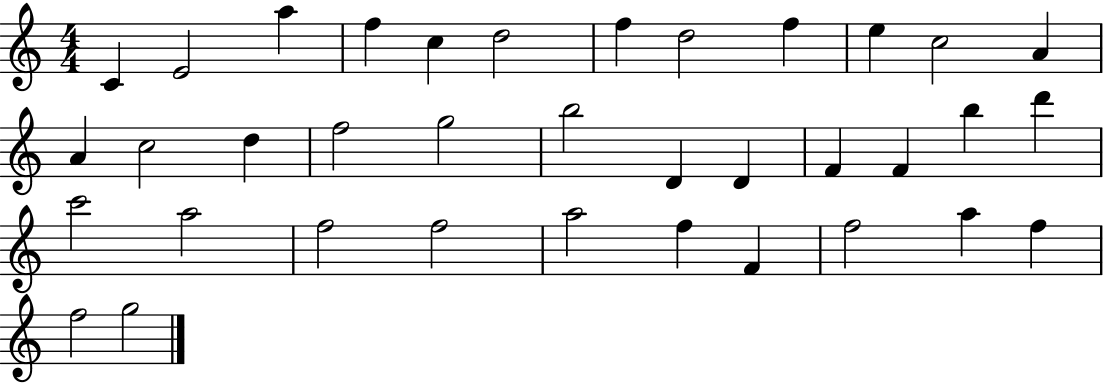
C4/q E4/h A5/q F5/q C5/q D5/h F5/q D5/h F5/q E5/q C5/h A4/q A4/q C5/h D5/q F5/h G5/h B5/h D4/q D4/q F4/q F4/q B5/q D6/q C6/h A5/h F5/h F5/h A5/h F5/q F4/q F5/h A5/q F5/q F5/h G5/h